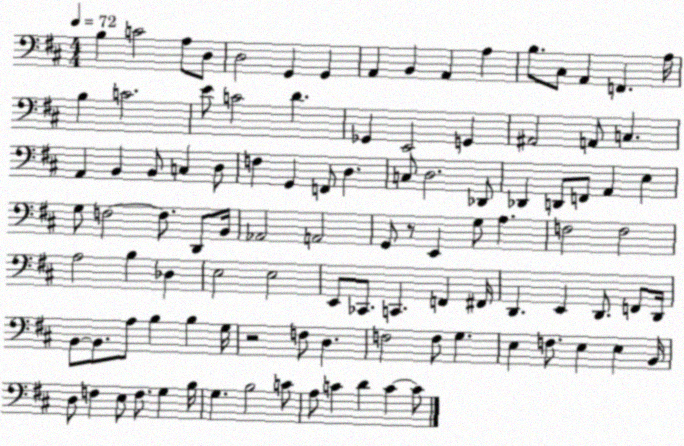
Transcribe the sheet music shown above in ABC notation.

X:1
T:
M:4/4
L:1/8
Q:1/4=72
K:D clef=bass
B,2 =C4 A, D, | D,4 G,,2 G,,2 | A,,2 B,,2 A,,2 A,2 | B,3/2 C, A,,2 =F,,3 A,/2 |
B,2 =C6 | E =C4 D3 | _G,,2 E,,4 =G,,2 | ^A,,4 =A,, =C,3 |
A,,2 B,,2 B,, =C,2 D, | =F,2 G,,2 =F,, D,3 | =C, D,6 _D,, | _D,,2 =D,, =F,, A,,2 E,2 |
G, =F,4- =F,3/2 D,, B,,/2 | _A,,4 =A,,4 | G,, z E,,2 G, A,3 | =F,4 =F,4 |
A,4 B,2 _D,2 | E,4 E,4 | E,, _C,,3/2 =C,,3 =F,,2 ^F,,/2 | D,,3 E,,2 D,,3/2 =F,, D,,/2 |
B,,- B,,3/2 A, B,2 B,2 G,/2 | z4 =F, D,3 | =F,4 =F, G,3 | E,2 =F,3/2 E,2 E,2 B,,/2 |
D, =F,2 E, =F,3/2 G,2 B,/2 | G,3 B,4 =C | A, =C2 D2 =C2- =C |]